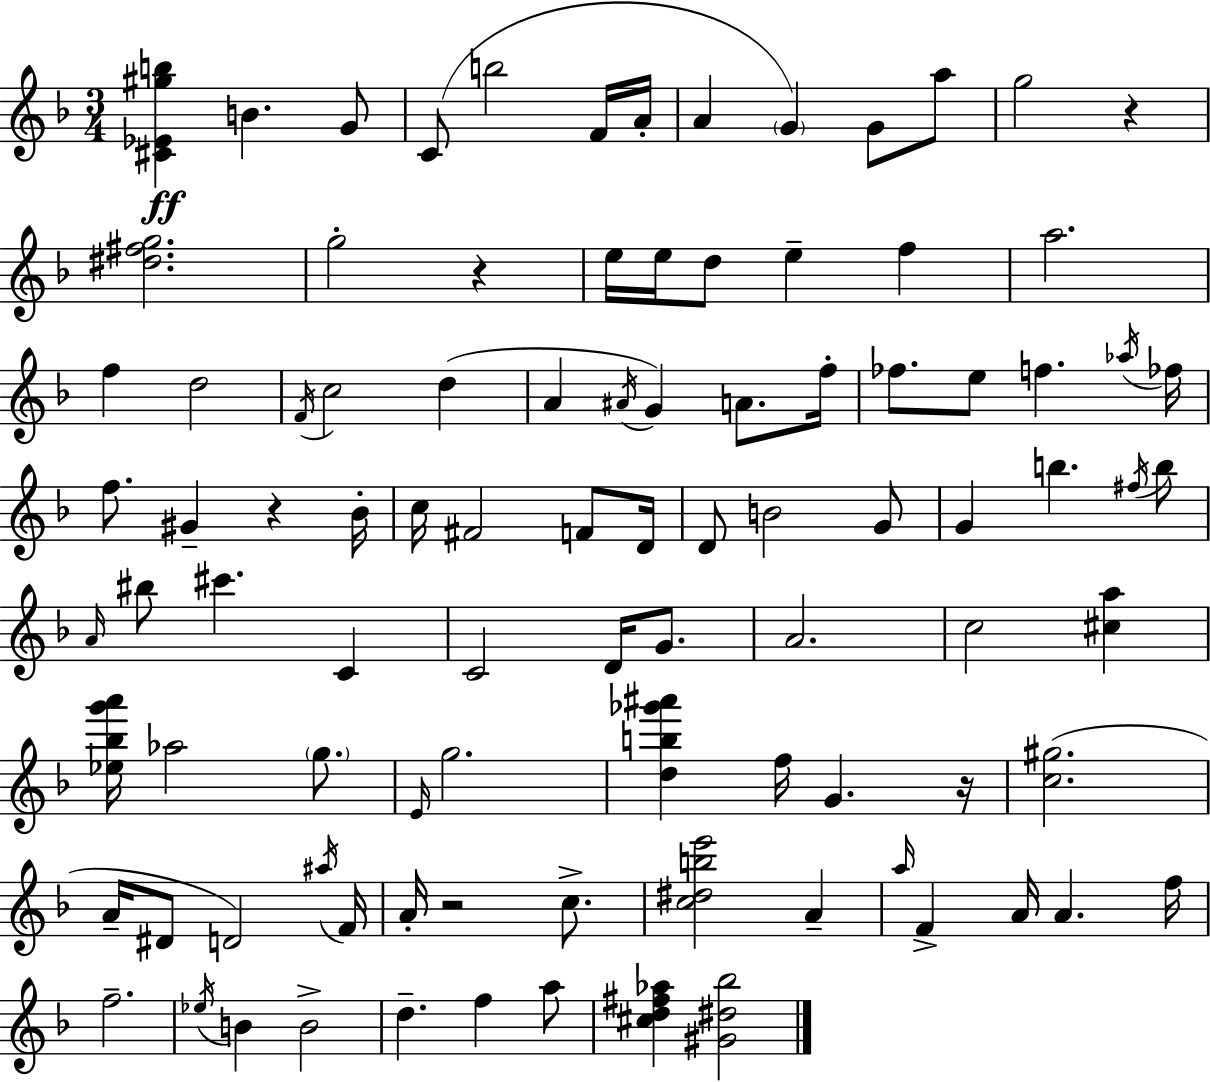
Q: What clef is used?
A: treble